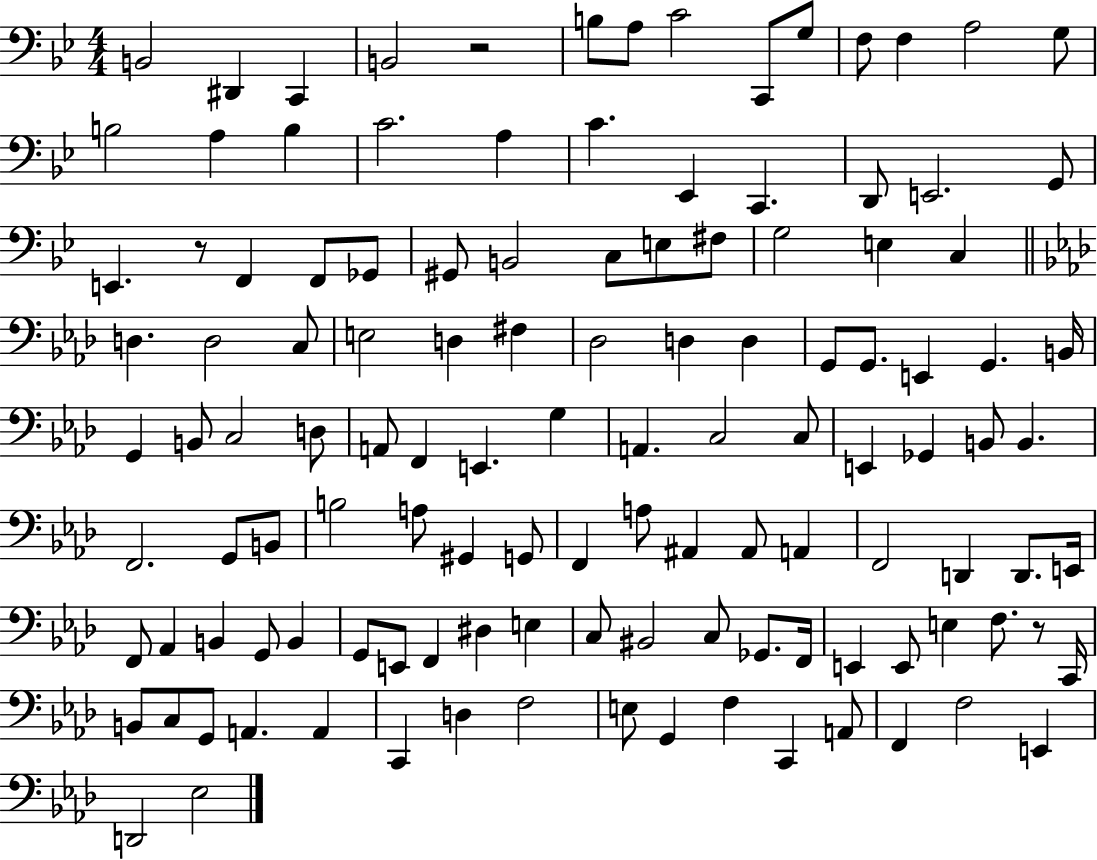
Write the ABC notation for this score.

X:1
T:
M:4/4
L:1/8
K:Bb clef=bass
=B,,4 ^D,,2 C,,2 | =B,,4 z4 | =B, A, C4 C,, G, | F, F,2 A,4 G, |
=B,4 A,2 =B,2 | C6 A,2 | C3 E,,2 C,,3 | D,, =E,,6 G,, |
=E,,3 z F,,2 F,, _G,, | ^G,, =B,,4 C, =E, ^F, | G,4 =E,2 C,2 ||
K:Ab clef=bass
=D,3 =D,4 C, | =E,4 =D,2 ^F,2 | D,4 =D,2 =D,2 | G,, G,,3/2 =E,,2 G,,3 =B,,/2 |
G,,2 =B,, C,4 =D, | =A,, F,,2 =E,,3 G,2 | =A,,3 C,4 C, | =E,,2 _G,,2 =B,, =B,,3 |
F,,6 G,, =B,, | =B,4 =A, ^G,,2 =G,, | F,,2 =A, ^A,,2 ^A,, =A,,2 | F,,4 =D,,2 =D,,3/2 =E,,/2 |
F,, A,,2 =B,,2 G,, =B,,2 | G,, =E,, F,,2 ^D,2 =E,2 | C, ^B,,4 C, _G,,3/2 F,,/2 | =E,,2 =E,, =E,2 F,3/2 z C,,/2 |
=B,, C, G,, =A,,3 =A,,2 | C,,2 =D,2 F,4 | =E, G,,2 F,2 C,,2 =A,, | F,,2 F,4 =E,,2 |
=D,,4 E,4 |]